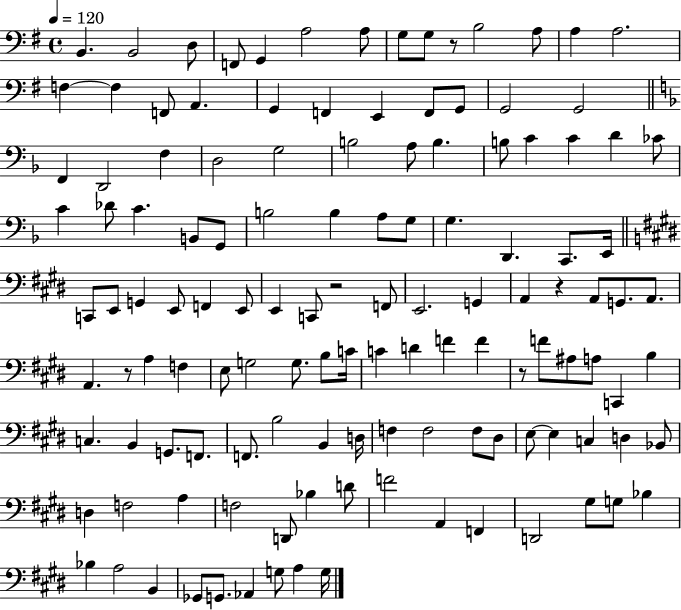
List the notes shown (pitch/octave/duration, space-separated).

B2/q. B2/h D3/e F2/e G2/q A3/h A3/e G3/e G3/e R/e B3/h A3/e A3/q A3/h. F3/q F3/q F2/e A2/q. G2/q F2/q E2/q F2/e G2/e G2/h G2/h F2/q D2/h F3/q D3/h G3/h B3/h A3/e B3/q. B3/e C4/q C4/q D4/q Cb4/e C4/q Db4/e C4/q. B2/e G2/e B3/h B3/q A3/e G3/e G3/q. D2/q. C2/e. E2/s C2/e E2/e G2/q E2/e F2/q E2/e E2/q C2/e R/h F2/e E2/h. G2/q A2/q R/q A2/e G2/e. A2/e. A2/q. R/e A3/q F3/q E3/e G3/h G3/e. B3/e C4/s C4/q D4/q F4/q F4/q R/e F4/e A#3/e A3/e C2/q B3/q C3/q. B2/q G2/e. F2/e. F2/e. B3/h B2/q D3/s F3/q F3/h F3/e D#3/e E3/e E3/q C3/q D3/q Bb2/e D3/q F3/h A3/q F3/h D2/e Bb3/q D4/e F4/h A2/q F2/q D2/h G#3/e G3/e Bb3/q Bb3/q A3/h B2/q Gb2/e G2/e. Ab2/q G3/e A3/q G3/s